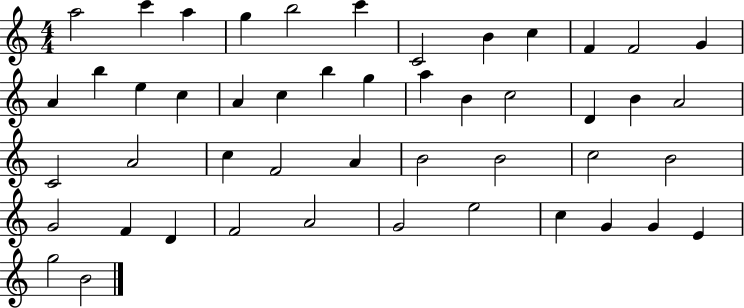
A5/h C6/q A5/q G5/q B5/h C6/q C4/h B4/q C5/q F4/q F4/h G4/q A4/q B5/q E5/q C5/q A4/q C5/q B5/q G5/q A5/q B4/q C5/h D4/q B4/q A4/h C4/h A4/h C5/q F4/h A4/q B4/h B4/h C5/h B4/h G4/h F4/q D4/q F4/h A4/h G4/h E5/h C5/q G4/q G4/q E4/q G5/h B4/h